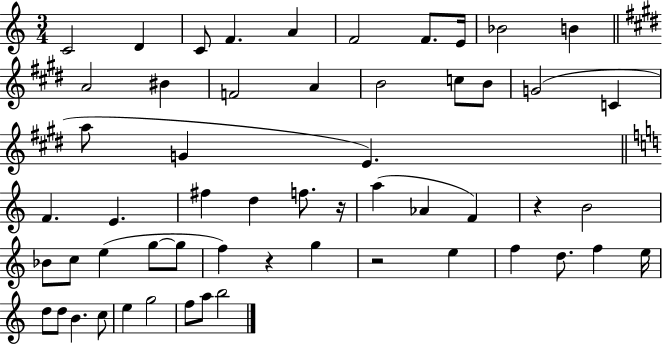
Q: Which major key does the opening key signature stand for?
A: C major